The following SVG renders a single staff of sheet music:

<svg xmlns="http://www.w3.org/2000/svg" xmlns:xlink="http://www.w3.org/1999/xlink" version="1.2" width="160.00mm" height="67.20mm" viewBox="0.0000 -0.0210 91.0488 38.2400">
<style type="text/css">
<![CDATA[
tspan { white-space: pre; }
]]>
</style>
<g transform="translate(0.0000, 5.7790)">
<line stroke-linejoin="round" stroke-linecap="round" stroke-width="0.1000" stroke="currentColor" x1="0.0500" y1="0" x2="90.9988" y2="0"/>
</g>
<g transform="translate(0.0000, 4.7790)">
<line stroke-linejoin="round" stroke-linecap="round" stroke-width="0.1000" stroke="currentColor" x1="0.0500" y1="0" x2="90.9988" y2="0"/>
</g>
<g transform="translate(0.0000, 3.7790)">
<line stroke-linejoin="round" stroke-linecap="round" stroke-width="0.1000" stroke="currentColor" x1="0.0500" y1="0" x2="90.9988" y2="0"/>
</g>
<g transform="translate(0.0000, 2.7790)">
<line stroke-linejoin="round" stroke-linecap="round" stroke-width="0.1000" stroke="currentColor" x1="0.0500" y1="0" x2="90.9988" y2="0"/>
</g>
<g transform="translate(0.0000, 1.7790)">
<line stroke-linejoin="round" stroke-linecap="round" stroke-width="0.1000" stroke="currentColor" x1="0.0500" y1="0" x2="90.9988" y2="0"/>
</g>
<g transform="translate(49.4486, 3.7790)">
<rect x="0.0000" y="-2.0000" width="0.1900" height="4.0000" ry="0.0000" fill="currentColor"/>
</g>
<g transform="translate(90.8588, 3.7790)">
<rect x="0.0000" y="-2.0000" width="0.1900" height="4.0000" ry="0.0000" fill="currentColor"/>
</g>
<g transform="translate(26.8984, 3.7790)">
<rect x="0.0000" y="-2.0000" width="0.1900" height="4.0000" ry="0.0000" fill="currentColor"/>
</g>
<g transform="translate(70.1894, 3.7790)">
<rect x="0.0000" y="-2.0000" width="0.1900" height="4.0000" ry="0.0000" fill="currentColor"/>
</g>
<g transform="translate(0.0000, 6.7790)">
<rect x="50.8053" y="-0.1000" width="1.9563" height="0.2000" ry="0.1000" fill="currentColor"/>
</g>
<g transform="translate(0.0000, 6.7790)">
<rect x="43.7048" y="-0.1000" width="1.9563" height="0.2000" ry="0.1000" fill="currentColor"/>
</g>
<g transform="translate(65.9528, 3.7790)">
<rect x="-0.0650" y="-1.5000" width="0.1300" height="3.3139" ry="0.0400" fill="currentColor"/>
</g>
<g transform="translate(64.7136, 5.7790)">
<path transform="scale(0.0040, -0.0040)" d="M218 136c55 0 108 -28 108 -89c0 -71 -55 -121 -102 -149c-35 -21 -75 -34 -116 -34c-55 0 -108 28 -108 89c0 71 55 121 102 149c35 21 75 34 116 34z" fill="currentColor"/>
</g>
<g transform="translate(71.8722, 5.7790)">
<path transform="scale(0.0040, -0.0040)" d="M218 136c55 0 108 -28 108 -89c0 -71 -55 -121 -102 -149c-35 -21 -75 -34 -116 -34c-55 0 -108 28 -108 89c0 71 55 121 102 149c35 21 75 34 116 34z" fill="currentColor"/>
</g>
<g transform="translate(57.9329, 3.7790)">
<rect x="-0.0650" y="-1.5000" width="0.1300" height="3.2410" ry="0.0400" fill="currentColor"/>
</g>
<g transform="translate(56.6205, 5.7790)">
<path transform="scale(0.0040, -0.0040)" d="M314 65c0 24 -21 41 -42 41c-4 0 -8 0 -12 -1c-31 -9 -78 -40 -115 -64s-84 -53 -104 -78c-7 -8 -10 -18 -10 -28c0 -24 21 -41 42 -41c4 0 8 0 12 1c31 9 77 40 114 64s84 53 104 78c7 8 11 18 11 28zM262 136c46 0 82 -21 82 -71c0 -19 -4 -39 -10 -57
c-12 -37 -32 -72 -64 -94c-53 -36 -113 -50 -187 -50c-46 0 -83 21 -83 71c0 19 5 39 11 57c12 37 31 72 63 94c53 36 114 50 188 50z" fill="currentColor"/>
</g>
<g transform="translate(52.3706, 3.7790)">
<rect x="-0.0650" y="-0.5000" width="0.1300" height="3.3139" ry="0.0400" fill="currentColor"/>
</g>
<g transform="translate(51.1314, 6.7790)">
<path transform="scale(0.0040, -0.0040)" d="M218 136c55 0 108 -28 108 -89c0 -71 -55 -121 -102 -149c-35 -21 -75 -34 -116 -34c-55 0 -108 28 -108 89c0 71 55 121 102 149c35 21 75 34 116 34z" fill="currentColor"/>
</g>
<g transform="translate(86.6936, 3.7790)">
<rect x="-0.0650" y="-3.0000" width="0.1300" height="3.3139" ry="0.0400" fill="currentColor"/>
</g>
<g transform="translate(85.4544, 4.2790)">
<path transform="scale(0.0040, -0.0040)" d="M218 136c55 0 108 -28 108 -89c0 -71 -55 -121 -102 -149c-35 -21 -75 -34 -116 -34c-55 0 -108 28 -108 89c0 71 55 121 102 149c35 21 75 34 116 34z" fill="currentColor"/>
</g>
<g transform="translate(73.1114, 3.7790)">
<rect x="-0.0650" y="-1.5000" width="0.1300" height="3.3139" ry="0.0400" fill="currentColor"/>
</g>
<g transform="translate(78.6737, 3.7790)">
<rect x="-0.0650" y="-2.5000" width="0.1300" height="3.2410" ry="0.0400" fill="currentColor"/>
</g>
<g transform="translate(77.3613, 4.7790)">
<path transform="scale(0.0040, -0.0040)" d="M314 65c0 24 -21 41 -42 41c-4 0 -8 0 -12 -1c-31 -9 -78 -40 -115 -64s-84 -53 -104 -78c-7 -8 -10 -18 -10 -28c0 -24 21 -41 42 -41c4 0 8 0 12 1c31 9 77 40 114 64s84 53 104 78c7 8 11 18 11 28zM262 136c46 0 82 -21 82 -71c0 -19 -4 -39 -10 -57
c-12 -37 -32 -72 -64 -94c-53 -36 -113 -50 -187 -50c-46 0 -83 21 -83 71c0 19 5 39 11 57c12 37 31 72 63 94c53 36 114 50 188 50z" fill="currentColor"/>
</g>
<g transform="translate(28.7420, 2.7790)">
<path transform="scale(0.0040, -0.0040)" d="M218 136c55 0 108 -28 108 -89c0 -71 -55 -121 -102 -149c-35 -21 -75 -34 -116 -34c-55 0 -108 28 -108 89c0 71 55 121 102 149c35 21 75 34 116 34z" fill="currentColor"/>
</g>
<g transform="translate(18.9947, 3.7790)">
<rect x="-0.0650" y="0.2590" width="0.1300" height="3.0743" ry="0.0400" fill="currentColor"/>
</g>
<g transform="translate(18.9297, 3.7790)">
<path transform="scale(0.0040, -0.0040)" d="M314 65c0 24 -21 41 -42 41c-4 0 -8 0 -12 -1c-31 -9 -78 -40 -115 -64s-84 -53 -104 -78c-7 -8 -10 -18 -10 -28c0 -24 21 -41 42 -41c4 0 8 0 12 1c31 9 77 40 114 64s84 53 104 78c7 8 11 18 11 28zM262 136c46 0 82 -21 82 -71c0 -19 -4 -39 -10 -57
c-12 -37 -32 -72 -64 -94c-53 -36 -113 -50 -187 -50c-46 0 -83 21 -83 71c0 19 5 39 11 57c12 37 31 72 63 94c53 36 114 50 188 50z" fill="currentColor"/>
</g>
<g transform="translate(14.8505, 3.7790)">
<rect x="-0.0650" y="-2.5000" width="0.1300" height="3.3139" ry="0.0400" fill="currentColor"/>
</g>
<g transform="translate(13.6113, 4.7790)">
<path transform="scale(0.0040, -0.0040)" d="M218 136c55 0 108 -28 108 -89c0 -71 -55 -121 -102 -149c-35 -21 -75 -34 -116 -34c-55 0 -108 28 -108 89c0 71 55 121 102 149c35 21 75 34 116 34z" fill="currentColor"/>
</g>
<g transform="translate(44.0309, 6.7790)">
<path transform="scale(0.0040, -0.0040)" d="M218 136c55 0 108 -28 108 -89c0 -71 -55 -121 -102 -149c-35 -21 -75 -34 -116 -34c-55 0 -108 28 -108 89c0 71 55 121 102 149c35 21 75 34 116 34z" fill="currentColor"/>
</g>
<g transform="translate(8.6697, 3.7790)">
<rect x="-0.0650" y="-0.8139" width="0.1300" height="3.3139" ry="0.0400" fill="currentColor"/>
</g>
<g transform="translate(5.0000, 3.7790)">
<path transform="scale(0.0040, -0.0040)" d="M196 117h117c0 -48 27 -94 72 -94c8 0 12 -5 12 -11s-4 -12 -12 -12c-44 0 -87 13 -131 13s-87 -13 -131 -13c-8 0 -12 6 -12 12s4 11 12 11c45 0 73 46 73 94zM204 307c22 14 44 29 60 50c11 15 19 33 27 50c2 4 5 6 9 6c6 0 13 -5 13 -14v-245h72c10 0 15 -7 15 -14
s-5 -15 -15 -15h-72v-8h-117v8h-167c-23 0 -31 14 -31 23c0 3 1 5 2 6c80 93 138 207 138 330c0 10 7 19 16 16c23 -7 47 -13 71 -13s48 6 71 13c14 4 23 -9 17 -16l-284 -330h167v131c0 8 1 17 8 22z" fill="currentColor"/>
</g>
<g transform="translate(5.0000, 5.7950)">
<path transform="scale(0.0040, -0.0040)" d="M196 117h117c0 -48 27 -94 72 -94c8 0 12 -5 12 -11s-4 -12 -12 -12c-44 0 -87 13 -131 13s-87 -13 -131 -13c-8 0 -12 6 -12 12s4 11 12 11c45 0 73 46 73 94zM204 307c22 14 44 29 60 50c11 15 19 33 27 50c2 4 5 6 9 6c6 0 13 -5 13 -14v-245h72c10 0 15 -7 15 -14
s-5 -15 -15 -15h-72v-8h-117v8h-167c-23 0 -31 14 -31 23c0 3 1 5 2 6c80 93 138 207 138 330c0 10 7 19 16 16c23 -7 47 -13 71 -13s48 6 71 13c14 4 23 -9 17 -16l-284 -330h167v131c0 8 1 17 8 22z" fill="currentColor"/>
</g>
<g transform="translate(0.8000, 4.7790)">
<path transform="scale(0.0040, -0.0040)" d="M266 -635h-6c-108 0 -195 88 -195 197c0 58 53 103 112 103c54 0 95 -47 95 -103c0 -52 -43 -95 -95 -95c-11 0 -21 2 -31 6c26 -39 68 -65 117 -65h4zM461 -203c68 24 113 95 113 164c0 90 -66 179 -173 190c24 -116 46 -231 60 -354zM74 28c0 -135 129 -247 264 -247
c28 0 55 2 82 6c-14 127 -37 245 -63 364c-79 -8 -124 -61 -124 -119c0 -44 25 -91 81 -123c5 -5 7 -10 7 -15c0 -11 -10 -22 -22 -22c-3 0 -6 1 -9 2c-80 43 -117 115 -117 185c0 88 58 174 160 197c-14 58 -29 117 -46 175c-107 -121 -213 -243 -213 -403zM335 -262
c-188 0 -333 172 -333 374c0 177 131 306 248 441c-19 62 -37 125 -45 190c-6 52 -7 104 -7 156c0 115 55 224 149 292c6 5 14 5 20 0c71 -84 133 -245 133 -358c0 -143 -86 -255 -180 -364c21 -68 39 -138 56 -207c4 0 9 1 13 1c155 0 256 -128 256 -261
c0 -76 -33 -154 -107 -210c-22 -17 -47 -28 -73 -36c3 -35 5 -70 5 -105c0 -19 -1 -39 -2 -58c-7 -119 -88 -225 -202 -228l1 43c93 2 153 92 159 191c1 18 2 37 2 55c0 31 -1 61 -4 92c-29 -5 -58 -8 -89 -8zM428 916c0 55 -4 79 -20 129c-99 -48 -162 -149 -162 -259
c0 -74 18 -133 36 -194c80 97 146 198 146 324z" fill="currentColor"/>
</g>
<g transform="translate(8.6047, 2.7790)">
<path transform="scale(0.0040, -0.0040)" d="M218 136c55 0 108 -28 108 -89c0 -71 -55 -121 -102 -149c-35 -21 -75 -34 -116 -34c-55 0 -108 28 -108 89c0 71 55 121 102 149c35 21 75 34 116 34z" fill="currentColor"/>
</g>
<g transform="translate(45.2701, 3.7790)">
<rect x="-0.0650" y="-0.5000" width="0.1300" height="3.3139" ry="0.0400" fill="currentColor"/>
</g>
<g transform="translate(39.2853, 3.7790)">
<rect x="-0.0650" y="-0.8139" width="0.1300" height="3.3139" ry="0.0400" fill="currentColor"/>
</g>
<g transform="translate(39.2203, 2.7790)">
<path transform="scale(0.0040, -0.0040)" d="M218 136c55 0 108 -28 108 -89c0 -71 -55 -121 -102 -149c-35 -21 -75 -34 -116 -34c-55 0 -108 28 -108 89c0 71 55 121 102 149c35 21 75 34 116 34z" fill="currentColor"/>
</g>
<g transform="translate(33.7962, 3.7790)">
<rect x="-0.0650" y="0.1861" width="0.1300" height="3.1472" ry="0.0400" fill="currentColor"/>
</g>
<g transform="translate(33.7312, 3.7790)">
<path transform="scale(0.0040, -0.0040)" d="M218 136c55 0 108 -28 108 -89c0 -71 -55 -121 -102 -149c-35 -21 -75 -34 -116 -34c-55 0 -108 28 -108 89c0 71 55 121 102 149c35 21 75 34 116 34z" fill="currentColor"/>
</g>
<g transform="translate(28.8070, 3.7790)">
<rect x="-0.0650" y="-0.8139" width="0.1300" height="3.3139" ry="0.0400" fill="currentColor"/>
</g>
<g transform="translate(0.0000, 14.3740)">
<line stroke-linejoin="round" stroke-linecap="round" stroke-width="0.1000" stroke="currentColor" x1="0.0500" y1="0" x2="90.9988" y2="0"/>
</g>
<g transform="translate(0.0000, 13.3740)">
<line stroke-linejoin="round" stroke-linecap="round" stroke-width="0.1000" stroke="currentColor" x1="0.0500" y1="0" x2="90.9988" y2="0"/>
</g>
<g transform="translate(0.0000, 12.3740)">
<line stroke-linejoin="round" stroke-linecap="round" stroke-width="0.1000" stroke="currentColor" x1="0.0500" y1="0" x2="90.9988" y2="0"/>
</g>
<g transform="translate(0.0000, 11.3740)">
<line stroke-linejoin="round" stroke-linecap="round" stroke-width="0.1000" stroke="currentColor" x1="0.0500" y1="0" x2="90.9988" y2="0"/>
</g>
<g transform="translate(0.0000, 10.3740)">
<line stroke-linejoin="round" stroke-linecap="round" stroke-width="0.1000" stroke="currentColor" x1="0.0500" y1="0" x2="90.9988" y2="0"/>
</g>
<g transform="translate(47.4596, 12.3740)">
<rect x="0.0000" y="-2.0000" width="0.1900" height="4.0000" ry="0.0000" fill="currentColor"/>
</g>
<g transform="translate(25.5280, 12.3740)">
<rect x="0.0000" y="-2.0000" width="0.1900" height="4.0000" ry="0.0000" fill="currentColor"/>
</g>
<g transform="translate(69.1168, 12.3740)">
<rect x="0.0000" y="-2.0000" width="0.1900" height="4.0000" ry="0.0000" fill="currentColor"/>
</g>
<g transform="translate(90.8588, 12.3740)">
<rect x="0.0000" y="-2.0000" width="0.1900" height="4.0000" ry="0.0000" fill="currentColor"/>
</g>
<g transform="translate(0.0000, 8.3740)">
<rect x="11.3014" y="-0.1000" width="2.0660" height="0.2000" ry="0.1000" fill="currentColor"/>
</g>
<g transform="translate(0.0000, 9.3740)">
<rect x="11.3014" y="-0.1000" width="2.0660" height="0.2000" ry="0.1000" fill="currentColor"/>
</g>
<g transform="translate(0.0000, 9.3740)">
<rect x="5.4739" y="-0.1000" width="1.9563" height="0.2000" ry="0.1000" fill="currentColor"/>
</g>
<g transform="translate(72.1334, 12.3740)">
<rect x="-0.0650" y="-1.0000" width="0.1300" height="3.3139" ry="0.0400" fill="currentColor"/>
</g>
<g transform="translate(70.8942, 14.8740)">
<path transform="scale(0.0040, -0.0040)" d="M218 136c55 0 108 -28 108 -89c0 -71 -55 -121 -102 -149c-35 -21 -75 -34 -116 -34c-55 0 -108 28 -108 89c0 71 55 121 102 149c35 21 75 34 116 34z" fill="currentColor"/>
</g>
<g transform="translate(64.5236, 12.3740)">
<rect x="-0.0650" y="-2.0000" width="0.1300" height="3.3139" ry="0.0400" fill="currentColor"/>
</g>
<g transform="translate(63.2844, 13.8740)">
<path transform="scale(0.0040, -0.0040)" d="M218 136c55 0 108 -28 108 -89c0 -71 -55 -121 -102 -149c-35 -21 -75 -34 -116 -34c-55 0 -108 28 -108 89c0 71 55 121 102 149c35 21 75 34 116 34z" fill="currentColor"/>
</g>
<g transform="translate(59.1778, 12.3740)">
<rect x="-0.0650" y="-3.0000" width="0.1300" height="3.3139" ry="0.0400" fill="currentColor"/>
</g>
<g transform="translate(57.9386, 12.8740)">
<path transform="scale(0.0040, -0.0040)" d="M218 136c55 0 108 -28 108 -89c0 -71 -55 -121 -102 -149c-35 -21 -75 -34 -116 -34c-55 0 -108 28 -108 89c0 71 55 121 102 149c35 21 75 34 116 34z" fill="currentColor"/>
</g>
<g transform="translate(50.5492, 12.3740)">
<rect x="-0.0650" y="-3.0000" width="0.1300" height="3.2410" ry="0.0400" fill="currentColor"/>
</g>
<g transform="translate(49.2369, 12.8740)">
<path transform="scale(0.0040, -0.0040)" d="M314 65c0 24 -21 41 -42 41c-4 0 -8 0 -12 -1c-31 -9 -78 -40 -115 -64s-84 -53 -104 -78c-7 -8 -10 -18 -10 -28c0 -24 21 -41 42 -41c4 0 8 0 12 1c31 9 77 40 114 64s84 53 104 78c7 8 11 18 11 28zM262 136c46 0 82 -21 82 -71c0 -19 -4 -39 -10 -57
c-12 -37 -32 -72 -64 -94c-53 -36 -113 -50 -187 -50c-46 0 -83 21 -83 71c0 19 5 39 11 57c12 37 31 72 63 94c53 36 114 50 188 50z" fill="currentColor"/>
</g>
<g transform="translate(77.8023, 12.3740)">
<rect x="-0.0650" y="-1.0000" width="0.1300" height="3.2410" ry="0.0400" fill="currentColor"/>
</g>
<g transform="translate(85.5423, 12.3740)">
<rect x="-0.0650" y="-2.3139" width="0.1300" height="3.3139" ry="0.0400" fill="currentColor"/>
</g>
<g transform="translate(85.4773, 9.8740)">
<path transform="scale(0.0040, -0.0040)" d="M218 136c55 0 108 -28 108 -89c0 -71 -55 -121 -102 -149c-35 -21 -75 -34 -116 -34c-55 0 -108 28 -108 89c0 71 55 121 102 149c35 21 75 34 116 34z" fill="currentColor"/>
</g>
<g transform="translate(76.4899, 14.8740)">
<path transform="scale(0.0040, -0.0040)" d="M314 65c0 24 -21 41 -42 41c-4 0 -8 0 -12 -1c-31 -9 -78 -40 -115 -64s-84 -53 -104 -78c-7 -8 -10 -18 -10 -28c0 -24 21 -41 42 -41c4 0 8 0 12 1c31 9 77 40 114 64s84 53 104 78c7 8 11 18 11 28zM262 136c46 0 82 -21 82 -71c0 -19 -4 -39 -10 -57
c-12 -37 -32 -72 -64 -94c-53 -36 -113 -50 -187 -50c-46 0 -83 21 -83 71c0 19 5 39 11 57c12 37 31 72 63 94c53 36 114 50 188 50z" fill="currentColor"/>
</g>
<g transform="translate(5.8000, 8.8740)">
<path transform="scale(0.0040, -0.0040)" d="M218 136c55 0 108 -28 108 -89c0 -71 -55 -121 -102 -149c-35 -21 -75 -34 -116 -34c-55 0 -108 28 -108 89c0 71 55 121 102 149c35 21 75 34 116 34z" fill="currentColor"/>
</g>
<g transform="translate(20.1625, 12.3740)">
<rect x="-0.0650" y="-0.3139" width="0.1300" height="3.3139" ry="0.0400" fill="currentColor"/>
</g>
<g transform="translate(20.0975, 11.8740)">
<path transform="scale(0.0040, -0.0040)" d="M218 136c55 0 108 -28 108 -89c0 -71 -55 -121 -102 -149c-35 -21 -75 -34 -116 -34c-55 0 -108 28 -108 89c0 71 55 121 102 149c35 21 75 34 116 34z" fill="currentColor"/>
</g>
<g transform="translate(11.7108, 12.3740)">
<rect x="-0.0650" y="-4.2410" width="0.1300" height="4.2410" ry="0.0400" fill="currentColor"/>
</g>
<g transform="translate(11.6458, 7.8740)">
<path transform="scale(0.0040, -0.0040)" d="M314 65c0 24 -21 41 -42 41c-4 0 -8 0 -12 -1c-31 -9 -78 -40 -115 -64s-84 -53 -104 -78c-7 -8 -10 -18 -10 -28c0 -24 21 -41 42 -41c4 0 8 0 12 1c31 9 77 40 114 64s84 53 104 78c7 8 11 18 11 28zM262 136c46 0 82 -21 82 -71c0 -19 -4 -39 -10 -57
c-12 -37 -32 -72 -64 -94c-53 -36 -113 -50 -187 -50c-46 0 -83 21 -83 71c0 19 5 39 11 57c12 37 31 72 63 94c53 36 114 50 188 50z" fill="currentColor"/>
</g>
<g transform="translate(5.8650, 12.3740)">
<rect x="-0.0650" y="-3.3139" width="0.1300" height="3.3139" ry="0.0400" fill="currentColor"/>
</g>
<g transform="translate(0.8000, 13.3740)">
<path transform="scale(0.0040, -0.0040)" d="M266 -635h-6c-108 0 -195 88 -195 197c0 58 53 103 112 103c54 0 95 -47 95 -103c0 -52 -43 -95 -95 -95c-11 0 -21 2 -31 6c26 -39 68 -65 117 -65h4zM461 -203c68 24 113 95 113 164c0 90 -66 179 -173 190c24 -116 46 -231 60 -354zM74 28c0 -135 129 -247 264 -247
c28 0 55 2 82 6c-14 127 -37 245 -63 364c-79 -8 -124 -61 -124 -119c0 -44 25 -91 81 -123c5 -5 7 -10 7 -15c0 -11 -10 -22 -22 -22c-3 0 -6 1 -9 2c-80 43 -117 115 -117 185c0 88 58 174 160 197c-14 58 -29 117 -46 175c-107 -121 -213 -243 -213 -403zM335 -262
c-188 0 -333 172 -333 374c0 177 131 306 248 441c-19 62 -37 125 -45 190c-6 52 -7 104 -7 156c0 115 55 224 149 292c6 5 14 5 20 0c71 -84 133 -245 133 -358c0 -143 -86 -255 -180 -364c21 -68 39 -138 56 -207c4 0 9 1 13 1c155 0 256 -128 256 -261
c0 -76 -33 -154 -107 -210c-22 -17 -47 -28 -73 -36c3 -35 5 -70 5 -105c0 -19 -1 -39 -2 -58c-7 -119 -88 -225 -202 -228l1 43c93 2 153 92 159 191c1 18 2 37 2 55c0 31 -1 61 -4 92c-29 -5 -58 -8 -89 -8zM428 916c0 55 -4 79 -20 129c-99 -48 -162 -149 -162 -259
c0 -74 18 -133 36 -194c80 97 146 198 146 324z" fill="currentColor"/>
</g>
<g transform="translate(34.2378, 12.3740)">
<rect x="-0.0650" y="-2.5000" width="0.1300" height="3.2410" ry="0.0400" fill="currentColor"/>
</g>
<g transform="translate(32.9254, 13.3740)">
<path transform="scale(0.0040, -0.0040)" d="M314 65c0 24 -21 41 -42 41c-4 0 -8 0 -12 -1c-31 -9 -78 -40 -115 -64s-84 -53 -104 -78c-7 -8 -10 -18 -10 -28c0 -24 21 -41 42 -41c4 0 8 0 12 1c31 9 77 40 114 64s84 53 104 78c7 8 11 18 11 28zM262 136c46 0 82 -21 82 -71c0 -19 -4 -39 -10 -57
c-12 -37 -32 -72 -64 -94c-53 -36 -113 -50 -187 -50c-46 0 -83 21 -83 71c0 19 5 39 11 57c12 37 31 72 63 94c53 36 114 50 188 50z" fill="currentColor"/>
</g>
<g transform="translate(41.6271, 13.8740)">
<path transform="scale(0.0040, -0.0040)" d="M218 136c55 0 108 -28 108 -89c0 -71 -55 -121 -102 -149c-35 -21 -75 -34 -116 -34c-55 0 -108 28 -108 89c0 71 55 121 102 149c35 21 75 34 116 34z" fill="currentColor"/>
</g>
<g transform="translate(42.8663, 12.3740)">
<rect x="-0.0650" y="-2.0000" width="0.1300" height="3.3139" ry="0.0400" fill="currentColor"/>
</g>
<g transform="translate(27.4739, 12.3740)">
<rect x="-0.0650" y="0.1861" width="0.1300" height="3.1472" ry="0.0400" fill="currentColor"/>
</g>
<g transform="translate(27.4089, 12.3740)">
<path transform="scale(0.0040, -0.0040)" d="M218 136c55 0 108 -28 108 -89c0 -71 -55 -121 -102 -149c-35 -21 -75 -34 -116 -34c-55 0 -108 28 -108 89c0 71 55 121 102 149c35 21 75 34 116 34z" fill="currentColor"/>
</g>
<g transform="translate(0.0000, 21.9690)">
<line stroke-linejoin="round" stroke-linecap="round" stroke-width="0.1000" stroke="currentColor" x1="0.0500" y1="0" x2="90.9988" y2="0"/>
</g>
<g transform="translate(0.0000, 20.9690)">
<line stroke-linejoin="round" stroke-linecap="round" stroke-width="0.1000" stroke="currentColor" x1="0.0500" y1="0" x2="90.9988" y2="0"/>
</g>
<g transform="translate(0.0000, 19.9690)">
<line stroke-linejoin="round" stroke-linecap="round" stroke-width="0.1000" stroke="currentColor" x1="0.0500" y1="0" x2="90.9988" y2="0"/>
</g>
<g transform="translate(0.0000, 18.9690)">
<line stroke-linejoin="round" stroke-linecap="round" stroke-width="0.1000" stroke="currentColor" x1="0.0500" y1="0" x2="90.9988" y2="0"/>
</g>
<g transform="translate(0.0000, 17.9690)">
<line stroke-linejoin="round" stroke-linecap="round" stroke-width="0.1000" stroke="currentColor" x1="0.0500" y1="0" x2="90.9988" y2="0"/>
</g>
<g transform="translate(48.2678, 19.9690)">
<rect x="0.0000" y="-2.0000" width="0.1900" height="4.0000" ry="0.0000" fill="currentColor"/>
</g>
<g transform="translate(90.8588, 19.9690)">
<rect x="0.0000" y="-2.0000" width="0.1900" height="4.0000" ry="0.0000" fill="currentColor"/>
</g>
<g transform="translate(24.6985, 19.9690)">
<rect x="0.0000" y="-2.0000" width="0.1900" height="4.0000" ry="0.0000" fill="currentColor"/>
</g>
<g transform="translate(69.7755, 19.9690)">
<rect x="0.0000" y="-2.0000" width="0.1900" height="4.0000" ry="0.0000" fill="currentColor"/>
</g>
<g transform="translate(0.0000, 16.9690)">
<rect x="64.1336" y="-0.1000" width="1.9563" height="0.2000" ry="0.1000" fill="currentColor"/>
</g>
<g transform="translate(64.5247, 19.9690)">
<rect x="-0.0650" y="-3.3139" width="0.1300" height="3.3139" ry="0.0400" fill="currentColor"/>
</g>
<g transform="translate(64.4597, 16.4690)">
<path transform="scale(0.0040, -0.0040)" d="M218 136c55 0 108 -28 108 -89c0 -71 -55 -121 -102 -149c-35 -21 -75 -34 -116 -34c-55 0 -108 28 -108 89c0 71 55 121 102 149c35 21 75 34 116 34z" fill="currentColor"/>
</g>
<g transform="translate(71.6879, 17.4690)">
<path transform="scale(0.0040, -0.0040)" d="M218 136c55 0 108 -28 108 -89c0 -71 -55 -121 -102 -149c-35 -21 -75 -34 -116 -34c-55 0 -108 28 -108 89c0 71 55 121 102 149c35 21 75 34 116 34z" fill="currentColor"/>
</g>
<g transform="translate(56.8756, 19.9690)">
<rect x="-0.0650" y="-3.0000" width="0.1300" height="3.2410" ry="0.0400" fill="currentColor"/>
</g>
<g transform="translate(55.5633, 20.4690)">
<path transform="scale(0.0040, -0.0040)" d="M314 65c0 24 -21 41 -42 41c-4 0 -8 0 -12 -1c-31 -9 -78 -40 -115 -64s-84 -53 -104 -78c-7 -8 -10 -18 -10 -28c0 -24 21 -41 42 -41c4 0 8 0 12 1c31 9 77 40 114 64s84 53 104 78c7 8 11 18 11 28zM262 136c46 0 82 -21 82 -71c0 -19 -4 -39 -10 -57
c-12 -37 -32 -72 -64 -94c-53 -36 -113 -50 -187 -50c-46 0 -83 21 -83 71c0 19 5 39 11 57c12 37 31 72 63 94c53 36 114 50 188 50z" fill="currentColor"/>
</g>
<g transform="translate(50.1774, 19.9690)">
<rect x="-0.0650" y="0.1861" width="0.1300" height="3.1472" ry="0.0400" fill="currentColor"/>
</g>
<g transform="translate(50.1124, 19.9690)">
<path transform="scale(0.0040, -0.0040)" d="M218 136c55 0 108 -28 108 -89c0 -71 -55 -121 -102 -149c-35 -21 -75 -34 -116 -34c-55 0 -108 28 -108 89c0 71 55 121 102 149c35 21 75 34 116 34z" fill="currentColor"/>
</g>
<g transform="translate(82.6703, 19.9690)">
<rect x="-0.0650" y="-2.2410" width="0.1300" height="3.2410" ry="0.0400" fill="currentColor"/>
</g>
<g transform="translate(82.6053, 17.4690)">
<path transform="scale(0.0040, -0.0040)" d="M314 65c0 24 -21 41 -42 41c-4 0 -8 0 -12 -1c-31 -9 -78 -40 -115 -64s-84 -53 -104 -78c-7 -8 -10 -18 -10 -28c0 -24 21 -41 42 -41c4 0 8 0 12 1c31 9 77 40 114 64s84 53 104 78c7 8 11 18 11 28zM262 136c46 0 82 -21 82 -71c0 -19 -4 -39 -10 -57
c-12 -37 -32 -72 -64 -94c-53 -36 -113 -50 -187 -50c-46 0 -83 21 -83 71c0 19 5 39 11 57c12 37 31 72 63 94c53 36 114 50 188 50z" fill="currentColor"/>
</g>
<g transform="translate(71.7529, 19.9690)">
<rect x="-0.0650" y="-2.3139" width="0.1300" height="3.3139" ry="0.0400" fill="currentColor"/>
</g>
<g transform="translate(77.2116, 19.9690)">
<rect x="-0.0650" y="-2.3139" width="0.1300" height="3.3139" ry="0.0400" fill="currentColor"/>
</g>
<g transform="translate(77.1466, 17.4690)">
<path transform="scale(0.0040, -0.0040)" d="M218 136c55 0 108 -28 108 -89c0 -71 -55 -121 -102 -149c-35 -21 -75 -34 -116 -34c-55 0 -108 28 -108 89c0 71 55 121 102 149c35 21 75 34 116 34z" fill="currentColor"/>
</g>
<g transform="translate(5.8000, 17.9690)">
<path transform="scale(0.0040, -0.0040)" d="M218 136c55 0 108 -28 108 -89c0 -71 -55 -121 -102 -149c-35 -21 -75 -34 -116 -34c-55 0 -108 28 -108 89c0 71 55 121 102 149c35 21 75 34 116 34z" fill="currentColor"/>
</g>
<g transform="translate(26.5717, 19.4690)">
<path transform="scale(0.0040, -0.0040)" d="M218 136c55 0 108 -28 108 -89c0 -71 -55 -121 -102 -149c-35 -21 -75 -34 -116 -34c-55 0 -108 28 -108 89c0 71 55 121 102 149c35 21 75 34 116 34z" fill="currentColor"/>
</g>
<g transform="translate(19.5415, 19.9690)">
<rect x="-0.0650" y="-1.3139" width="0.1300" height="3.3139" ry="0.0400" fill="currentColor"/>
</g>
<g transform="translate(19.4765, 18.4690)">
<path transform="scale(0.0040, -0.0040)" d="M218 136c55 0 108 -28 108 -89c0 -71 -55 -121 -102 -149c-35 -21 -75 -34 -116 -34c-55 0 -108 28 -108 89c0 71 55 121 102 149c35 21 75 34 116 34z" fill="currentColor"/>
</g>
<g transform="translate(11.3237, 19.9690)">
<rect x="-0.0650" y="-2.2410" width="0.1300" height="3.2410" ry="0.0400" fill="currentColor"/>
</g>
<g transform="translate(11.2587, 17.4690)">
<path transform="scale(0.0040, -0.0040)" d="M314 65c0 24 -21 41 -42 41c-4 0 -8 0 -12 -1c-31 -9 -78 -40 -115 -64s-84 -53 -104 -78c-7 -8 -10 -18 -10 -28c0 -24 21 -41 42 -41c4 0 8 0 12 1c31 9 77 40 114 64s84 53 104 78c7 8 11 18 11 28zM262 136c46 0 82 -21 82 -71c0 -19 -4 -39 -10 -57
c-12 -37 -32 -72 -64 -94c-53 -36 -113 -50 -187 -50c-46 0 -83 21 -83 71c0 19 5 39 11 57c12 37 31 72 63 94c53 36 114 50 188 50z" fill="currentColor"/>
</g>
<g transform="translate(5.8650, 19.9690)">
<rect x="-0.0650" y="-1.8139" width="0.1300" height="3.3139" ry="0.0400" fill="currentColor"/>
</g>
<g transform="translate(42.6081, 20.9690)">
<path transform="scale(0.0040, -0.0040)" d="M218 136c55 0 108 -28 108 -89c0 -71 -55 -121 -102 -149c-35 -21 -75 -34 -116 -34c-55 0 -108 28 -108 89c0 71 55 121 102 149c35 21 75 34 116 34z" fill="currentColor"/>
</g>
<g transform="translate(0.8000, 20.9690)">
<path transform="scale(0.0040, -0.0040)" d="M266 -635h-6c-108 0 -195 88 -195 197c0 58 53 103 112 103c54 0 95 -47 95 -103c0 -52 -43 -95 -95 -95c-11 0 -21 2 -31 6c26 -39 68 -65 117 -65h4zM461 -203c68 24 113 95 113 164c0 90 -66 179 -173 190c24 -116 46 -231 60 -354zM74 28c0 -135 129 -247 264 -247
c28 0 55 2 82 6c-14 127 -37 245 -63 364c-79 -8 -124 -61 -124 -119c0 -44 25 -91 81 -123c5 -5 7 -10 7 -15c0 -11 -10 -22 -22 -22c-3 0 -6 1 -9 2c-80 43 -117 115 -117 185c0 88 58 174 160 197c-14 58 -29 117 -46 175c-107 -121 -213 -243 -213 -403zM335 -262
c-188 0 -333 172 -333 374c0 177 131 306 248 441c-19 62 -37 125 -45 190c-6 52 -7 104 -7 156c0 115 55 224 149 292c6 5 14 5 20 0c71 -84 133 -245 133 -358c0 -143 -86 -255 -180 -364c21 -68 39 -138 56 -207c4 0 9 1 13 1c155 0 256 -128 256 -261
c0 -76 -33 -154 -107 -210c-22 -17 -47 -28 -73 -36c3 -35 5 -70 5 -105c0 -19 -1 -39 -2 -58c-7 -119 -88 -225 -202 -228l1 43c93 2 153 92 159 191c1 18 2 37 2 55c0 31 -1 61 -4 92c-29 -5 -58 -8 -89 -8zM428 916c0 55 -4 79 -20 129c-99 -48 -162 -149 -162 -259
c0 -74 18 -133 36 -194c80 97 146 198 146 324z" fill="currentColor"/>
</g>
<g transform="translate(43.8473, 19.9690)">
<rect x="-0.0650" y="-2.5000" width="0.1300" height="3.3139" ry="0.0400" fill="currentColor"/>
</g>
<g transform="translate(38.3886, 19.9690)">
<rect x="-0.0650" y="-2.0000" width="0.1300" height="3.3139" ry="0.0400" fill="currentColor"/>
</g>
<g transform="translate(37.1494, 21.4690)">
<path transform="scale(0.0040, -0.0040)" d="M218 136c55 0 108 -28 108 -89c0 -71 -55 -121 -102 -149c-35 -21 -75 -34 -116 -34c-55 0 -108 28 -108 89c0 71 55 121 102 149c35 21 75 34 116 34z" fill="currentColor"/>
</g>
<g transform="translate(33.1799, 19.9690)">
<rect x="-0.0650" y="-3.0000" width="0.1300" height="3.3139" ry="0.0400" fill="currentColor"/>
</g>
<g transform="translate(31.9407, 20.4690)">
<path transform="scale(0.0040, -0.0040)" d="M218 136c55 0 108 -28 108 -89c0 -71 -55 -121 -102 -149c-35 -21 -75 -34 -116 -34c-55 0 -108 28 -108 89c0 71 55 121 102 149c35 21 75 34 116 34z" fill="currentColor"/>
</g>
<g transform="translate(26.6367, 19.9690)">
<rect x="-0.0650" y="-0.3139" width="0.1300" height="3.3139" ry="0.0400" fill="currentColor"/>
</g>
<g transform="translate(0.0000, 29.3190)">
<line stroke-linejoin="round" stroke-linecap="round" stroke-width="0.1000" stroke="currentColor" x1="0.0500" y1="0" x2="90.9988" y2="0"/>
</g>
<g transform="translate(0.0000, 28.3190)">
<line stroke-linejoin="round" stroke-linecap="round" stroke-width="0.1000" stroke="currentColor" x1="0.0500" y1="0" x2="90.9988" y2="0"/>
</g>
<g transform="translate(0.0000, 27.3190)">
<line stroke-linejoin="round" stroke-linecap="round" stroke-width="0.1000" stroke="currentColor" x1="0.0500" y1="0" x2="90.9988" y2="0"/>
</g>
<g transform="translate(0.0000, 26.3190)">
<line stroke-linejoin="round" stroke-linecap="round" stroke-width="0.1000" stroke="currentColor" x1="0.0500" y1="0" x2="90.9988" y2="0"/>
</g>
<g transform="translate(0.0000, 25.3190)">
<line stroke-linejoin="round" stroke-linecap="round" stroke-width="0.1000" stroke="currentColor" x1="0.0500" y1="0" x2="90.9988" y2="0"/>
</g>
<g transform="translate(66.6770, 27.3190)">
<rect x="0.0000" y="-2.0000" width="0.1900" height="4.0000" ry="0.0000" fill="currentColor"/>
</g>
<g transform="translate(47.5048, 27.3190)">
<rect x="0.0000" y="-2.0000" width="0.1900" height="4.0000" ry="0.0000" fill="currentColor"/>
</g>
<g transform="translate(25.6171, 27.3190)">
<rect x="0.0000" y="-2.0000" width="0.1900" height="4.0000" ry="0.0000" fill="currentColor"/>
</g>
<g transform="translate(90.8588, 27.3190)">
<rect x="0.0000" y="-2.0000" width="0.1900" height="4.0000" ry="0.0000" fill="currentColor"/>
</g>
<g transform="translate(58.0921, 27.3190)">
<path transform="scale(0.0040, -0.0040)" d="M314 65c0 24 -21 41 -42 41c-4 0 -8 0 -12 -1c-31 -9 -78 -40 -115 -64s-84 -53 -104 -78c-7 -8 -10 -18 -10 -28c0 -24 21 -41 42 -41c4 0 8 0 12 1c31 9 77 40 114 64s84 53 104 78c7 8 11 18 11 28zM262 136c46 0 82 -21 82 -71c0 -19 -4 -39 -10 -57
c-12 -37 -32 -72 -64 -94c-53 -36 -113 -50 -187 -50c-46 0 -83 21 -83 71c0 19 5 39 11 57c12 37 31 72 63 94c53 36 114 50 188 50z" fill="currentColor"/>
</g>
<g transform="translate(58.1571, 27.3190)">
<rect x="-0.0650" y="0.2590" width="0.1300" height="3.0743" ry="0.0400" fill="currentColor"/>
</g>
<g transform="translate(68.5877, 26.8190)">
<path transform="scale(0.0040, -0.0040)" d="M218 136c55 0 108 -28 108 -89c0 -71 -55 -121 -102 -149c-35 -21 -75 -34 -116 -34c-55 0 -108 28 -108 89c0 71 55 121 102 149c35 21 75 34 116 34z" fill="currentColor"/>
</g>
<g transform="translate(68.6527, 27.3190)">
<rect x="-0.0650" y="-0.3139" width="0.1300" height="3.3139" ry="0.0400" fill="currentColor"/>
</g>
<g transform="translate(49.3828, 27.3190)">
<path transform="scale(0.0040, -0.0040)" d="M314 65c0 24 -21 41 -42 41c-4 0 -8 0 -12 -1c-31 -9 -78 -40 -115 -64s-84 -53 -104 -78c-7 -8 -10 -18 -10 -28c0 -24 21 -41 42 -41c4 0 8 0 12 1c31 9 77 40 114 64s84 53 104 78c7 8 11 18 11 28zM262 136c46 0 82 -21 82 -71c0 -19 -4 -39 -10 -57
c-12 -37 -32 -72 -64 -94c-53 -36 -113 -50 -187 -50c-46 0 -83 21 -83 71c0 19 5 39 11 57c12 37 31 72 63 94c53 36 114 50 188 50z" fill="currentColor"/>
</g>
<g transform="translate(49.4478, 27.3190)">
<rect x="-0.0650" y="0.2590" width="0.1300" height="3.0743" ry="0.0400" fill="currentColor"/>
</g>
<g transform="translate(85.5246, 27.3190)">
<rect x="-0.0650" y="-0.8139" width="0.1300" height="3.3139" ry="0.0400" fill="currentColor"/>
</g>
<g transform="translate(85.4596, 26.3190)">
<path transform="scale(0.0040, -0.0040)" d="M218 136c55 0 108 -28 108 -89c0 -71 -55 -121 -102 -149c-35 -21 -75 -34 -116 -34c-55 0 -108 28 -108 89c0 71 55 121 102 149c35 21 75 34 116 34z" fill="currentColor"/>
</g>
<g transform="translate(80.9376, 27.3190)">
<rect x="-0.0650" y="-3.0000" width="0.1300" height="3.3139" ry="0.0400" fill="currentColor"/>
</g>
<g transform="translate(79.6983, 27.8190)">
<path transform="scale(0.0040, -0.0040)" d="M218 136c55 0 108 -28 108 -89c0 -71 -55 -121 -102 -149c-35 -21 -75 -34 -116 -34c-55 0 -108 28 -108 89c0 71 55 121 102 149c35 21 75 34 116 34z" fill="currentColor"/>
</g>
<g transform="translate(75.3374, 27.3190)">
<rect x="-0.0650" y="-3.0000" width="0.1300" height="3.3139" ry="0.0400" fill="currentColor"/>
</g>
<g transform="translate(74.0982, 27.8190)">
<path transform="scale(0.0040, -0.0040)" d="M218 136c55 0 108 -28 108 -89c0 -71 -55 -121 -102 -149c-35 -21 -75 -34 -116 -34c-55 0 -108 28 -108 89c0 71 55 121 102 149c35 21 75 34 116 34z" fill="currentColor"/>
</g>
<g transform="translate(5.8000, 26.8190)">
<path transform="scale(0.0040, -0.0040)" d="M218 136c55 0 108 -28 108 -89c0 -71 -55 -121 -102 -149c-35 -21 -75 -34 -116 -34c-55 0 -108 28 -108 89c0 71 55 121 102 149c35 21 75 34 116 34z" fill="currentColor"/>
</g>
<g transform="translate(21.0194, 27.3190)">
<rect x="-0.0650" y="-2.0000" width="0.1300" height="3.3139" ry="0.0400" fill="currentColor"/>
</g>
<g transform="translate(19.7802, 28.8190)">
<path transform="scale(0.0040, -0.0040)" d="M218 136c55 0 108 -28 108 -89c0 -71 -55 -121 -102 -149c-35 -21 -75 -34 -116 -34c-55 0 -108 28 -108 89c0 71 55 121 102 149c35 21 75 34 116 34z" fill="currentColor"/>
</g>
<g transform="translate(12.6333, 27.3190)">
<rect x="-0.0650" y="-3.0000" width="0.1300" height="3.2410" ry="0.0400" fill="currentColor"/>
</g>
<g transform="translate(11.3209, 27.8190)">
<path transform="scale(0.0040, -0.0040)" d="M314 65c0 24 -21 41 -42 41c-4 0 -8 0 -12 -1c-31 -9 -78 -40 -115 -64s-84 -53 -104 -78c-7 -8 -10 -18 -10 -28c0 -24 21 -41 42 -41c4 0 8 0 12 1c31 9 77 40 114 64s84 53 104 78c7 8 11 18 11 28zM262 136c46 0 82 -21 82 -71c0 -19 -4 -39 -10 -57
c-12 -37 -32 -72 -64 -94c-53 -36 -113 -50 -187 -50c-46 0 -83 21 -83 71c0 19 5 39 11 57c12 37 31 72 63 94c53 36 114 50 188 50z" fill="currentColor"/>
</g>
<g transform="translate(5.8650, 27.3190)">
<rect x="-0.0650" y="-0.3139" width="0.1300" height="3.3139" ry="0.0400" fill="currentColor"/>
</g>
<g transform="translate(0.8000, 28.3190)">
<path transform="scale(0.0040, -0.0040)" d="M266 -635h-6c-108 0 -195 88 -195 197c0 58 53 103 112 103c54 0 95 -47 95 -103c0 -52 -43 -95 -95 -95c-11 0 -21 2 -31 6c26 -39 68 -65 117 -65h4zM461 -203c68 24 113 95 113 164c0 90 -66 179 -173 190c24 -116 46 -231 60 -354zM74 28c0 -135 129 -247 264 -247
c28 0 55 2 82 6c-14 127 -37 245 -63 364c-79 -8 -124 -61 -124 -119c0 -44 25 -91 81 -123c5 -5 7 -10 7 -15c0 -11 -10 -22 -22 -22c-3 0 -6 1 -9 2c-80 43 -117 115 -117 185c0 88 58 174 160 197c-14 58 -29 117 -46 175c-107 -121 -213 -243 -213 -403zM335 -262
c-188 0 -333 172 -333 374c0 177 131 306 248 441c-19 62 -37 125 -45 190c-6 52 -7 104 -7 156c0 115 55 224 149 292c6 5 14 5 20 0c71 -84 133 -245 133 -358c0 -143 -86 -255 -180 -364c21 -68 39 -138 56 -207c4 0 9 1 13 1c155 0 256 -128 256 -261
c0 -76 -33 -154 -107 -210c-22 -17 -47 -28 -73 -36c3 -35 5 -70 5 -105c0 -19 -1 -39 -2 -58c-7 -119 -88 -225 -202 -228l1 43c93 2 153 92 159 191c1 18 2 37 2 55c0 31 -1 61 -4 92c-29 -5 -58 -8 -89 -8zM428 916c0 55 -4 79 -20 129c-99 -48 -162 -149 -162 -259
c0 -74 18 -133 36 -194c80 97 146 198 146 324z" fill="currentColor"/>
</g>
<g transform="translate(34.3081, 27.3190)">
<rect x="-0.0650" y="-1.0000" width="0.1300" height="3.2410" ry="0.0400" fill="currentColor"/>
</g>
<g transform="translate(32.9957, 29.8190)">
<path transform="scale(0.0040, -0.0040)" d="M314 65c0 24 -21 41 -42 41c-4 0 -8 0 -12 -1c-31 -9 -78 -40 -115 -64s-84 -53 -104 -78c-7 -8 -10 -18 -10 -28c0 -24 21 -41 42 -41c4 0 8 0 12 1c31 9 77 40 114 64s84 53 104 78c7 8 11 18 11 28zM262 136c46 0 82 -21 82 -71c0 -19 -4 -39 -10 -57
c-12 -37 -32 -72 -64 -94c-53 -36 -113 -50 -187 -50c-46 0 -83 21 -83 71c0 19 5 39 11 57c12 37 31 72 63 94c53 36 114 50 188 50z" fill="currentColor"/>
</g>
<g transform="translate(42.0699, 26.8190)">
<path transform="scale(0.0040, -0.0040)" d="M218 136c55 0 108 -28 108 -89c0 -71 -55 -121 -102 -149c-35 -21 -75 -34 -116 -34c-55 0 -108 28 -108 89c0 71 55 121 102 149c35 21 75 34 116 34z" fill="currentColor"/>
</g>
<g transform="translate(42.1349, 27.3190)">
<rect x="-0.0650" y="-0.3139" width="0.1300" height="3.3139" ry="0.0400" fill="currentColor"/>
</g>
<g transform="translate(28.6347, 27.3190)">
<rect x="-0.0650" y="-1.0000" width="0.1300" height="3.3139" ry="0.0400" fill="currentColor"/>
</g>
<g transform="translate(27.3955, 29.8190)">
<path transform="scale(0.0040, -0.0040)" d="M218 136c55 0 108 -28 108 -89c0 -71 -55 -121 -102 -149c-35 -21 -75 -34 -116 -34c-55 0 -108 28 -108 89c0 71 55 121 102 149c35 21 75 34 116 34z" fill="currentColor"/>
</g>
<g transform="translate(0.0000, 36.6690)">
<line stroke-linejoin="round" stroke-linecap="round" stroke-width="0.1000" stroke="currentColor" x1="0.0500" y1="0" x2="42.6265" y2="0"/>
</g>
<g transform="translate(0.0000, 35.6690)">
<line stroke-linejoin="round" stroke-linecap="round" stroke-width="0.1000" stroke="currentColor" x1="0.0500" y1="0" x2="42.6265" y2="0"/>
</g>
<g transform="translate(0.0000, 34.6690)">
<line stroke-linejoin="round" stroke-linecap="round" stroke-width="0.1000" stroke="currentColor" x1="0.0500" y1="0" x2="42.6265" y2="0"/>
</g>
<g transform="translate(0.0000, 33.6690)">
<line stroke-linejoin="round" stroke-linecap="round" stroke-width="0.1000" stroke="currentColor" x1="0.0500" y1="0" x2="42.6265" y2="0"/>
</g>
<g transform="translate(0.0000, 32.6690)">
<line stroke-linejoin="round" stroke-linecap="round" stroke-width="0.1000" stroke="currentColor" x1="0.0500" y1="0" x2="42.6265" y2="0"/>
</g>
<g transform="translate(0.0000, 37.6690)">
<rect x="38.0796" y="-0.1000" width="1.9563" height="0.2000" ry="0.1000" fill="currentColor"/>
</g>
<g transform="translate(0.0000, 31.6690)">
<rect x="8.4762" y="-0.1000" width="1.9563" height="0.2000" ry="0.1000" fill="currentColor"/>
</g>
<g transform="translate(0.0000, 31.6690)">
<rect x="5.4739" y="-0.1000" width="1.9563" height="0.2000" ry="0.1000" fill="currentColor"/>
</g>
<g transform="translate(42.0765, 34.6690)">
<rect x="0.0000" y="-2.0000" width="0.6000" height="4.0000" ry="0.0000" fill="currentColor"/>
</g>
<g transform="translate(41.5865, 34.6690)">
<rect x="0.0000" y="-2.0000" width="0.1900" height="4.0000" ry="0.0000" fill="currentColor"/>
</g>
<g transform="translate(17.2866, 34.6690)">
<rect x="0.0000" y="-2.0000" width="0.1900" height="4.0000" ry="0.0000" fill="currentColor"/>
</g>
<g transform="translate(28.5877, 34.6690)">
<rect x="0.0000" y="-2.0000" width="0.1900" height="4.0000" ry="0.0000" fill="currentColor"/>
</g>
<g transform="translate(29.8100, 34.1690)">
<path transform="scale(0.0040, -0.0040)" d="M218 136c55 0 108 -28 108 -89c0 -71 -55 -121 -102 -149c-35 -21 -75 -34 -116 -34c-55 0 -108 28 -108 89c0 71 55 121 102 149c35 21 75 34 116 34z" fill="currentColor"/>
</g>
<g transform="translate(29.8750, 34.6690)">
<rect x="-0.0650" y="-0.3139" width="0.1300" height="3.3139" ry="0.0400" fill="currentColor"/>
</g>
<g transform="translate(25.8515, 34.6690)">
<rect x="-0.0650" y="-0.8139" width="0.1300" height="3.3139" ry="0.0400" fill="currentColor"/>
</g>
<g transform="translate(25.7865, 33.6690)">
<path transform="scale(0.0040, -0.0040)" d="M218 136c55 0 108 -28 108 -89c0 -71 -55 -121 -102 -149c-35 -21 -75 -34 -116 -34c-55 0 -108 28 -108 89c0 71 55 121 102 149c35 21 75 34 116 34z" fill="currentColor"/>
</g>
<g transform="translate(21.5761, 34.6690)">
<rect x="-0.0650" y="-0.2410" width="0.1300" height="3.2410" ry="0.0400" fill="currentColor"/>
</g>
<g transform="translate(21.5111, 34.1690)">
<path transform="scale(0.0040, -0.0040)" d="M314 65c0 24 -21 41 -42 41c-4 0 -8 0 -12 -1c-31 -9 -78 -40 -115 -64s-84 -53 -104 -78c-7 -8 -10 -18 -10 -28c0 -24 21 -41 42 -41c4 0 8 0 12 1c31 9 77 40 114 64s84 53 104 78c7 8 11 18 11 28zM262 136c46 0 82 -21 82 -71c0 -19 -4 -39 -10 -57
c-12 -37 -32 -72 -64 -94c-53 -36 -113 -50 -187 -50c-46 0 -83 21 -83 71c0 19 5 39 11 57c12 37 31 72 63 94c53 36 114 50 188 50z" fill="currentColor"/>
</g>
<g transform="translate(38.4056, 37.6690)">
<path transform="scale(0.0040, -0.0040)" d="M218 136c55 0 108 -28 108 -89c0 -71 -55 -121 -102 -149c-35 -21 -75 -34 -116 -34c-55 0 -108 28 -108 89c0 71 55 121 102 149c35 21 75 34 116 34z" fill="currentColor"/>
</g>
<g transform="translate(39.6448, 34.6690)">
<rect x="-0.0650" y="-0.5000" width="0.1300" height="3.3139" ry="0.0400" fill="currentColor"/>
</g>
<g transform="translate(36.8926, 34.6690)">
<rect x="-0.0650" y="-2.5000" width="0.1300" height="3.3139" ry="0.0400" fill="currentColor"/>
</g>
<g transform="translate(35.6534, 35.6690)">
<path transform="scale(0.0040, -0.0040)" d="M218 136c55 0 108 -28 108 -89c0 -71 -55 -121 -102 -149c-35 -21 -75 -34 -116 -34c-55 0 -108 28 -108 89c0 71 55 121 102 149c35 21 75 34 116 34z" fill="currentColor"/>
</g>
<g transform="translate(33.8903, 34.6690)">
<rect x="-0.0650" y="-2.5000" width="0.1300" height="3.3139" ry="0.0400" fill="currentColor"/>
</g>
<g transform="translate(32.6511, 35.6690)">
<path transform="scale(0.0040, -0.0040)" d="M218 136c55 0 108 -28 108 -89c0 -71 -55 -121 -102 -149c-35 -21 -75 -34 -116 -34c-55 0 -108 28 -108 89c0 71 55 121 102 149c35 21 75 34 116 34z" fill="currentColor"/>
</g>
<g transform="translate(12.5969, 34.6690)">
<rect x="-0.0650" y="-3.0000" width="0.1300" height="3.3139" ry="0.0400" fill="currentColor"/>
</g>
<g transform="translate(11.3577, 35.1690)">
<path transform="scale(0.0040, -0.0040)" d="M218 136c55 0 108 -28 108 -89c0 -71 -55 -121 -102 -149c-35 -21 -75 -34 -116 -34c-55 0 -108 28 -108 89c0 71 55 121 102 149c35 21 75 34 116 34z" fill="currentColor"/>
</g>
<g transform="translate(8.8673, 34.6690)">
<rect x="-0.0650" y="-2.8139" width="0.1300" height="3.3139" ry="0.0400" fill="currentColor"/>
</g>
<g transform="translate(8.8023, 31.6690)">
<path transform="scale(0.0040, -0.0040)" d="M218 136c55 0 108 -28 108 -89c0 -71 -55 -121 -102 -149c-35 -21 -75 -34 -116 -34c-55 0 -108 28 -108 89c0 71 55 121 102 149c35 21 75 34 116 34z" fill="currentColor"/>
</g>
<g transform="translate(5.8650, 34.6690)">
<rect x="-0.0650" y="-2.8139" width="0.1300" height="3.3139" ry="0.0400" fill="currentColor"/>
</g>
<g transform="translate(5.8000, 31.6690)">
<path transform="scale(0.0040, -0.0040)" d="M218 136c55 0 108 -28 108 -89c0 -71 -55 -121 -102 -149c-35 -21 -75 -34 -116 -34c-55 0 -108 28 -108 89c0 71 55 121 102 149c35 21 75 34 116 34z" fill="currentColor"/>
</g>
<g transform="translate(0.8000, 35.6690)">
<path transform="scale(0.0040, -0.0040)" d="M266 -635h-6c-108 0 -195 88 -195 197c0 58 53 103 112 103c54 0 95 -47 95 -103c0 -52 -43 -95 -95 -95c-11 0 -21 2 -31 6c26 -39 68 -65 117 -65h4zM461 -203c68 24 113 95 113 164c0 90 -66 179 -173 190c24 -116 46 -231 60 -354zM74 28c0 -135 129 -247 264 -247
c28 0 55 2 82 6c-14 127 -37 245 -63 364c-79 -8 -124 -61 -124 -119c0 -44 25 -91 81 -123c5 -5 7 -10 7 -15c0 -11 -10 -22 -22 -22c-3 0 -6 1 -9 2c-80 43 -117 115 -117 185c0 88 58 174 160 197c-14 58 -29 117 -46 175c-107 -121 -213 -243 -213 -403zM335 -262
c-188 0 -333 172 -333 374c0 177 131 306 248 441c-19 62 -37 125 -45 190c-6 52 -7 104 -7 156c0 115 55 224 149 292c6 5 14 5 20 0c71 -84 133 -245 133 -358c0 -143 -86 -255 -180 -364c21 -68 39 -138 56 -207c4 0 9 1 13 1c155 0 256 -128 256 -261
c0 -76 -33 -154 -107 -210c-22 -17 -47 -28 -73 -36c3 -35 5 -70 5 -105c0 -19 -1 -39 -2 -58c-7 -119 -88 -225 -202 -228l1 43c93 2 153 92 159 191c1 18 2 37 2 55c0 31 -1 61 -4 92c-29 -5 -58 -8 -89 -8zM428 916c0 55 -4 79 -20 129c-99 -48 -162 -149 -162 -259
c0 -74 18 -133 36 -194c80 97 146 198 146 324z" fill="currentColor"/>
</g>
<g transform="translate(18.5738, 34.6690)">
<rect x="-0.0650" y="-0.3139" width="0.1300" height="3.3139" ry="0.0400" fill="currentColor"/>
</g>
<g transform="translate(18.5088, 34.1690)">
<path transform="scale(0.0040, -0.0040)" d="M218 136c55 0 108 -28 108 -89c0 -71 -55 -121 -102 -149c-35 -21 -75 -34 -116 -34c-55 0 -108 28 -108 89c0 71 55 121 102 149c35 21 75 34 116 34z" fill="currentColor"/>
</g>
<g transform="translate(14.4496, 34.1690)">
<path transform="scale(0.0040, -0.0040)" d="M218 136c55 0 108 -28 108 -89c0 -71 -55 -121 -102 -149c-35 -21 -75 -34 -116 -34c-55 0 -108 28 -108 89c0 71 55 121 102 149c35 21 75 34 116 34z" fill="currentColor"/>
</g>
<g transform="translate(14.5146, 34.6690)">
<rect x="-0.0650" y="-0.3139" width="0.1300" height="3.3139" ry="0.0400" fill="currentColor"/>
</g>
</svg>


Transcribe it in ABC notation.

X:1
T:
M:4/4
L:1/8
K:C
d2 G2 B4 | d2 B2 d2 C2 | C2 E4 E2 | E2 G4 A2 |
b2 d'4 c2 | B2 G4 F2 | A4 A2 F2 | D2 D4 g2 |
f2 g4 e2 | c2 A2 F2 G2 | B2 A4 b2 | g2 g2 g4 |
c2 A4 F2 | D2 D4 c2 | B4 B4 | c2 A2 A2 d2 |
a2 a2 A2 c2 | c2 c4 d2 | c2 G2 G2 C2 |]